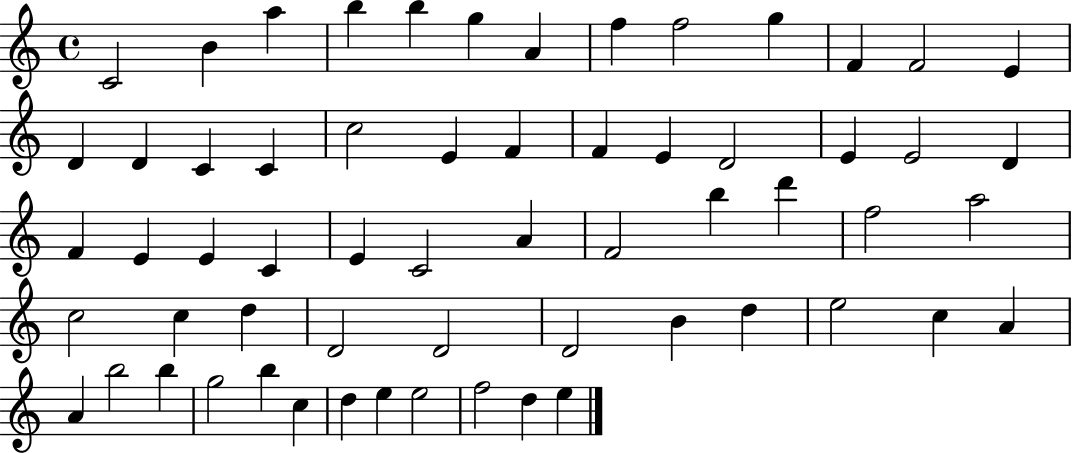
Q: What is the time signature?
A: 4/4